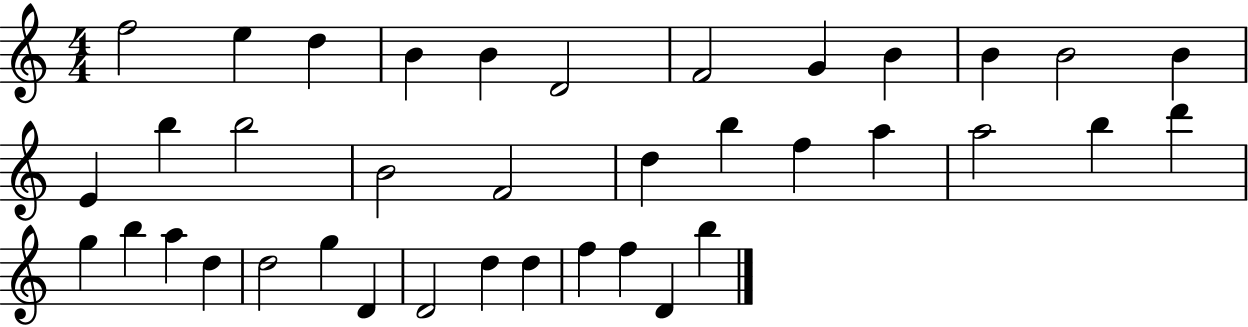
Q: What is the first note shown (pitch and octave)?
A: F5